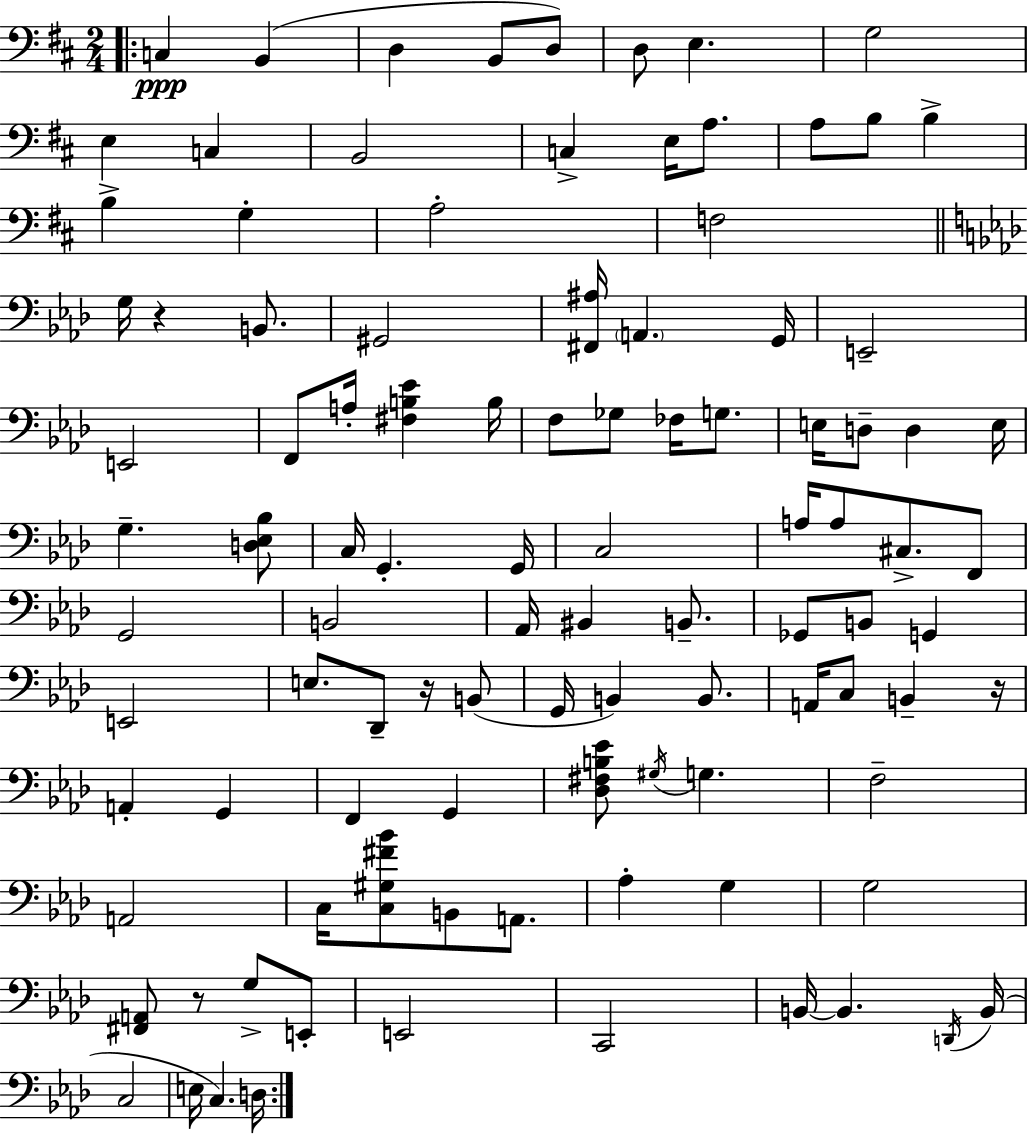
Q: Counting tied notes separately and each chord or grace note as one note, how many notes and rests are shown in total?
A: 102